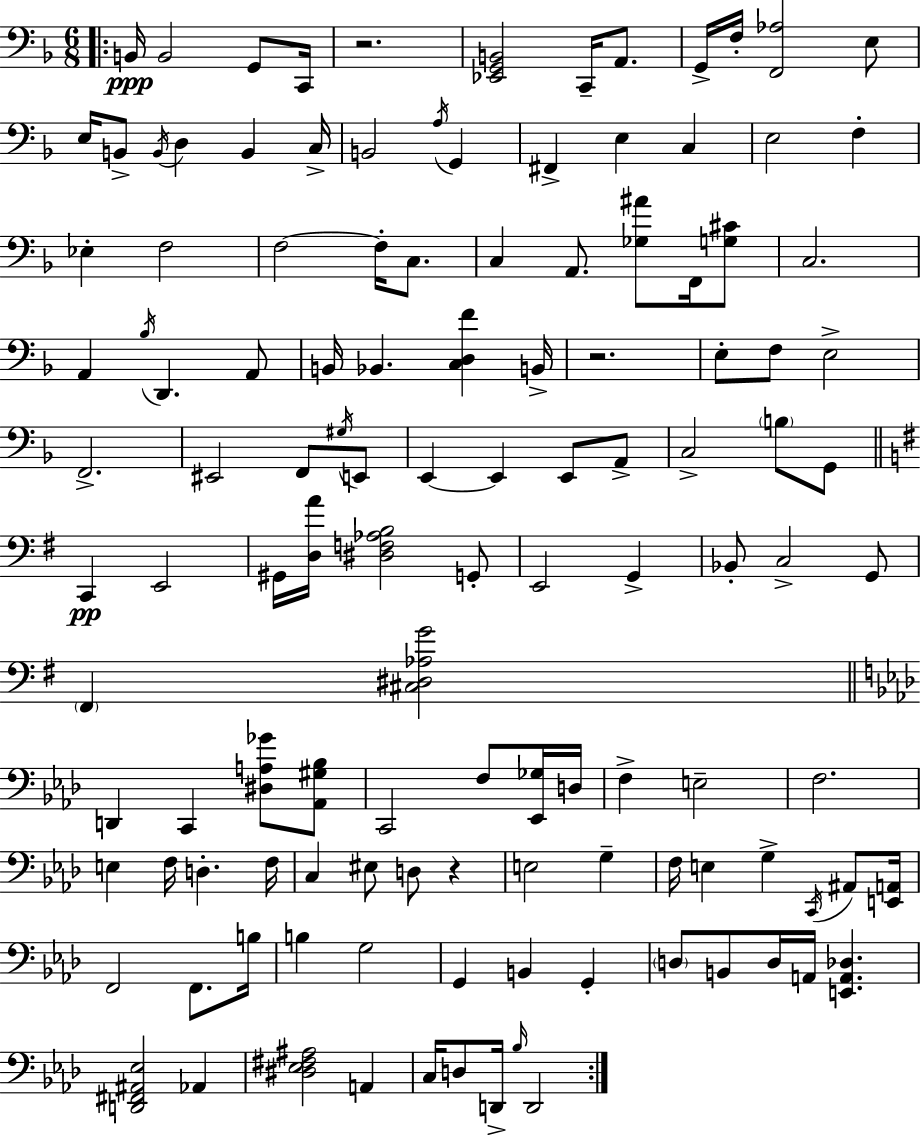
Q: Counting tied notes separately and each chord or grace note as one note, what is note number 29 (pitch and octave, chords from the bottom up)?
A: F3